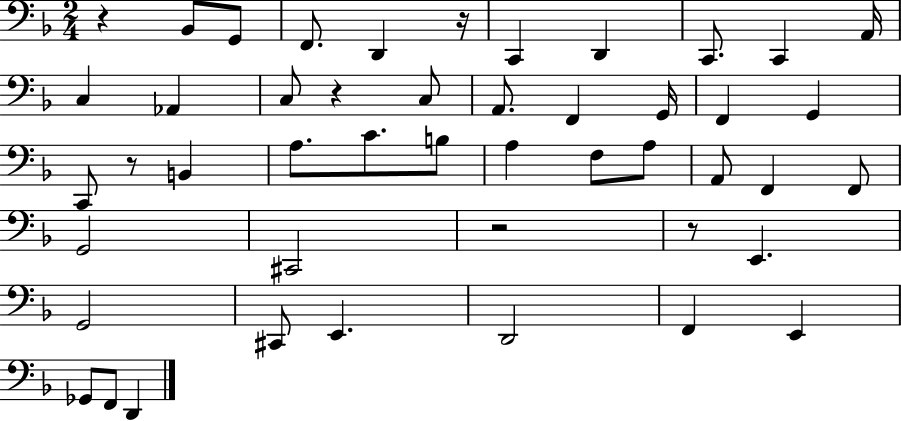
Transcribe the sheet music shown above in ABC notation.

X:1
T:
M:2/4
L:1/8
K:F clef=bass
z2 B,, G,, | F,,3/2 D,,2 z/2 | C,,2 D,,2 | C,,3/2 C,,2 A,,/2 |
C,2 _A,,2 | C, z2 C, | A,,3/2 F,,2 G,,/2 | F,,2 G,,2 |
C,, z =B,,2 | A,3/2 C3/2 =B, | A,2 F, A, | A,, F,,2 F,, |
G,,4 | ^C,,4 | z4 | z E,,3 |
G,,4 | ^C,, E,,3 | D,,4 | F,,2 E,,2 |
_G,, F,, D,,2 |]